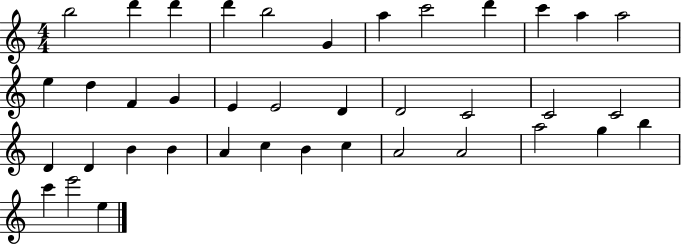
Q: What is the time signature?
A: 4/4